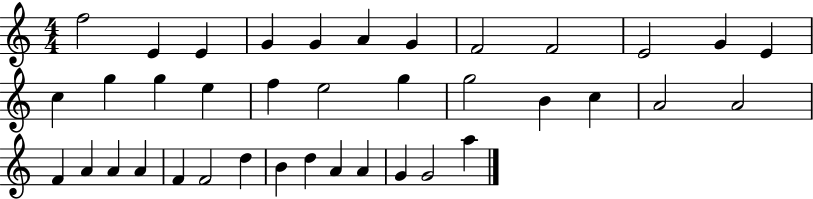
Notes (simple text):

F5/h E4/q E4/q G4/q G4/q A4/q G4/q F4/h F4/h E4/h G4/q E4/q C5/q G5/q G5/q E5/q F5/q E5/h G5/q G5/h B4/q C5/q A4/h A4/h F4/q A4/q A4/q A4/q F4/q F4/h D5/q B4/q D5/q A4/q A4/q G4/q G4/h A5/q